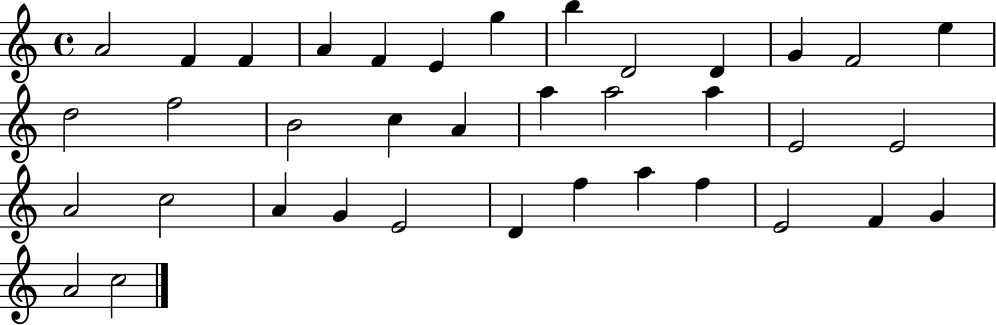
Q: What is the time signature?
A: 4/4